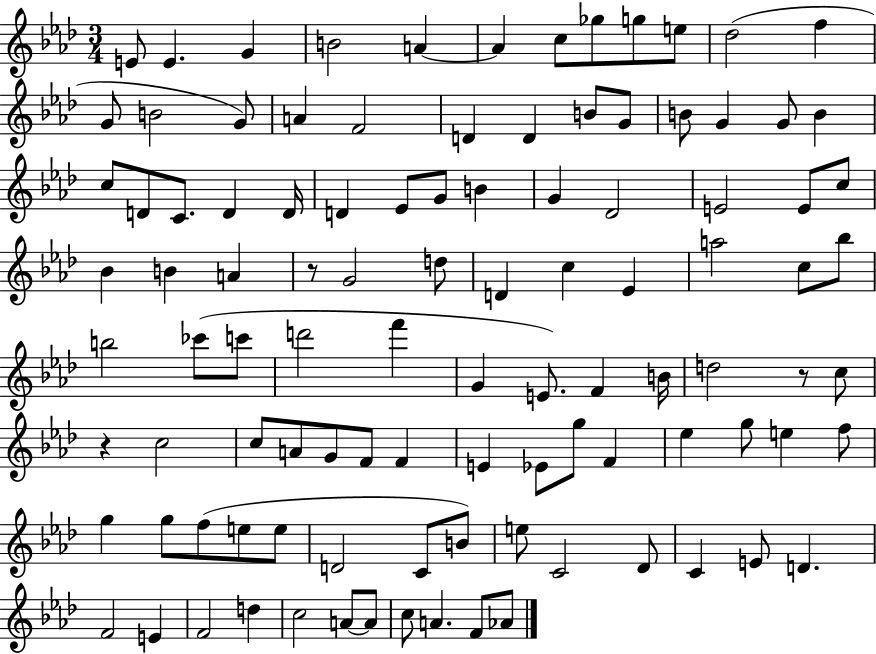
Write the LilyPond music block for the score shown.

{
  \clef treble
  \numericTimeSignature
  \time 3/4
  \key aes \major
  e'8 e'4. g'4 | b'2 a'4~ | a'4 c''8 ges''8 g''8 e''8 | des''2( f''4 | \break g'8 b'2 g'8) | a'4 f'2 | d'4 d'4 b'8 g'8 | b'8 g'4 g'8 b'4 | \break c''8 d'8 c'8. d'4 d'16 | d'4 ees'8 g'8 b'4 | g'4 des'2 | e'2 e'8 c''8 | \break bes'4 b'4 a'4 | r8 g'2 d''8 | d'4 c''4 ees'4 | a''2 c''8 bes''8 | \break b''2 ces'''8( c'''8 | d'''2 f'''4 | g'4 e'8.) f'4 b'16 | d''2 r8 c''8 | \break r4 c''2 | c''8 a'8 g'8 f'8 f'4 | e'4 ees'8 g''8 f'4 | ees''4 g''8 e''4 f''8 | \break g''4 g''8 f''8( e''8 e''8 | d'2 c'8 b'8) | e''8 c'2 des'8 | c'4 e'8 d'4. | \break f'2 e'4 | f'2 d''4 | c''2 a'8~ a'8 | c''8 a'4. f'8 aes'8 | \break \bar "|."
}